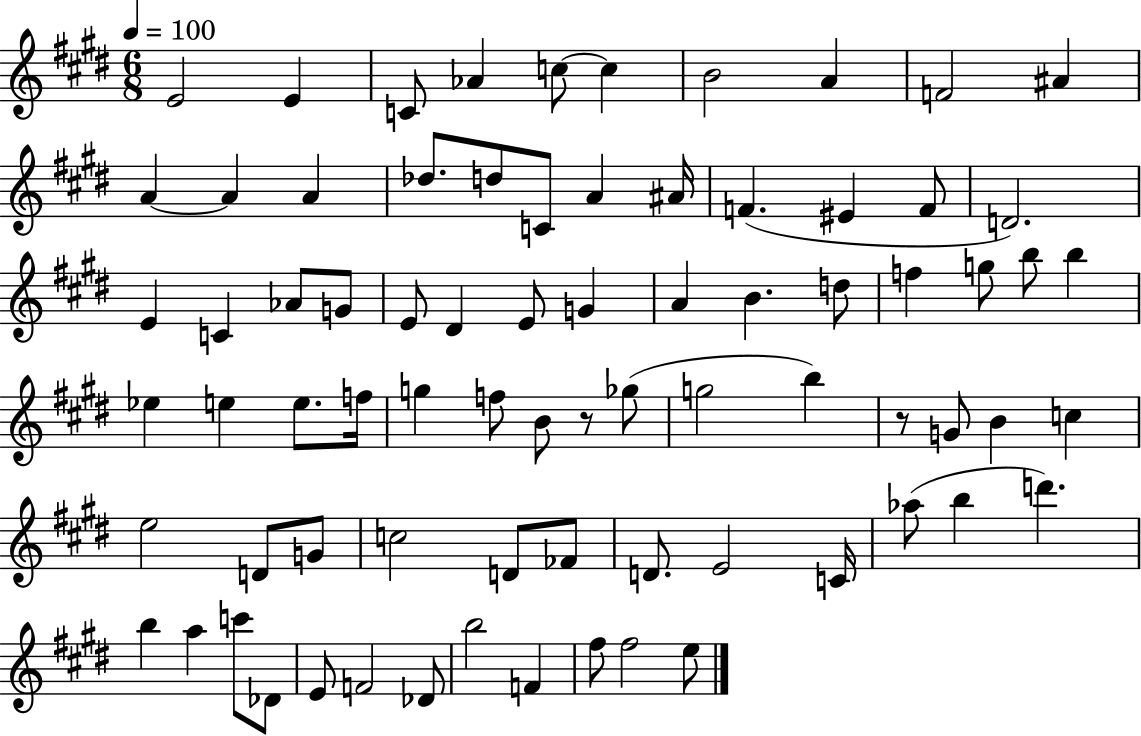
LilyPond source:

{
  \clef treble
  \numericTimeSignature
  \time 6/8
  \key e \major
  \tempo 4 = 100
  e'2 e'4 | c'8 aes'4 c''8~ c''4 | b'2 a'4 | f'2 ais'4 | \break a'4~ a'4 a'4 | des''8. d''8 c'8 a'4 ais'16 | f'4.( eis'4 f'8 | d'2.) | \break e'4 c'4 aes'8 g'8 | e'8 dis'4 e'8 g'4 | a'4 b'4. d''8 | f''4 g''8 b''8 b''4 | \break ees''4 e''4 e''8. f''16 | g''4 f''8 b'8 r8 ges''8( | g''2 b''4) | r8 g'8 b'4 c''4 | \break e''2 d'8 g'8 | c''2 d'8 fes'8 | d'8. e'2 c'16 | aes''8( b''4 d'''4.) | \break b''4 a''4 c'''8 des'8 | e'8 f'2 des'8 | b''2 f'4 | fis''8 fis''2 e''8 | \break \bar "|."
}